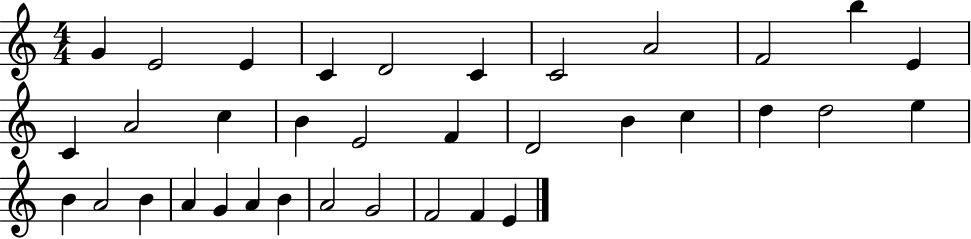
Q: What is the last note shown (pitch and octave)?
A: E4